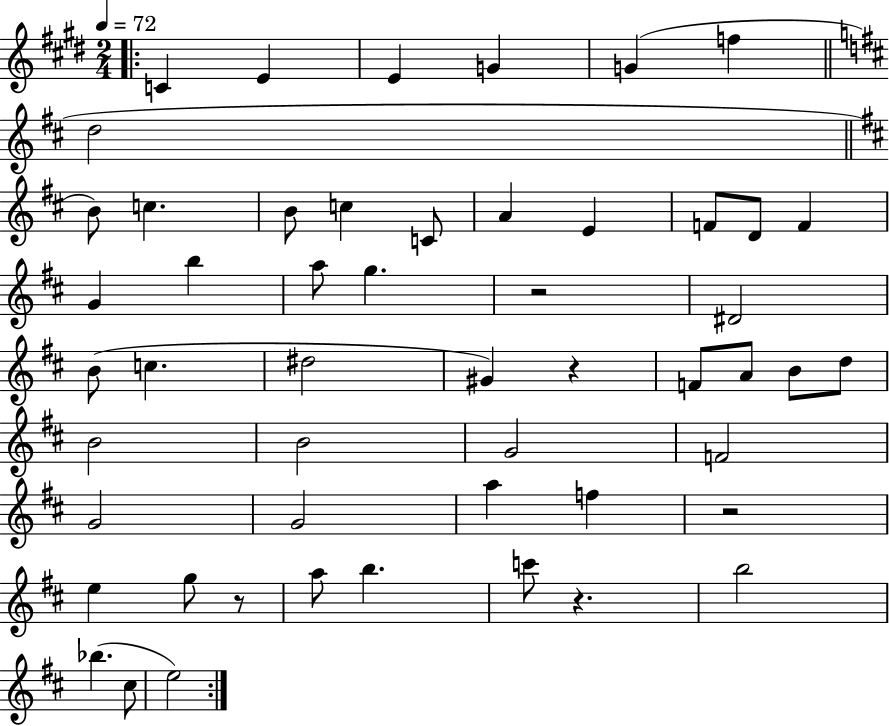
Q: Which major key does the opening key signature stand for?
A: E major